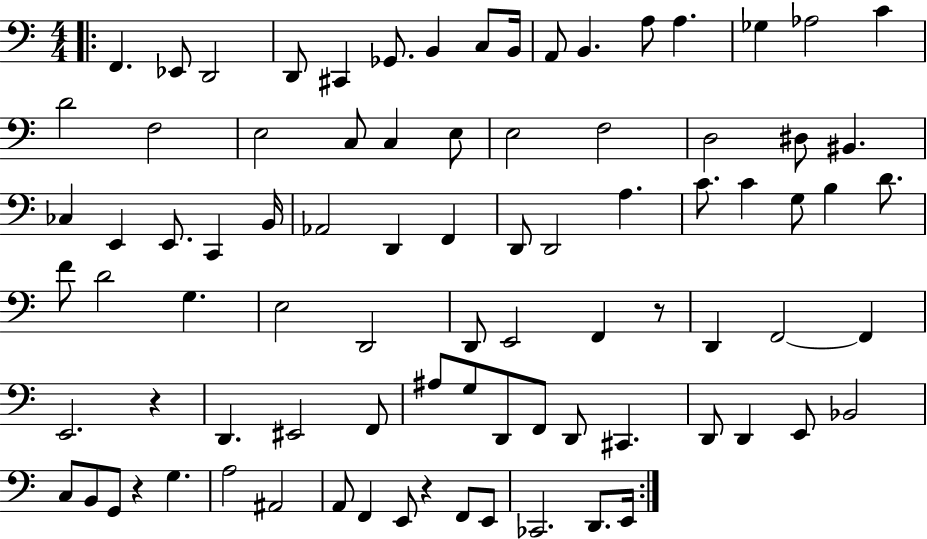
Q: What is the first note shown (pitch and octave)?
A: F2